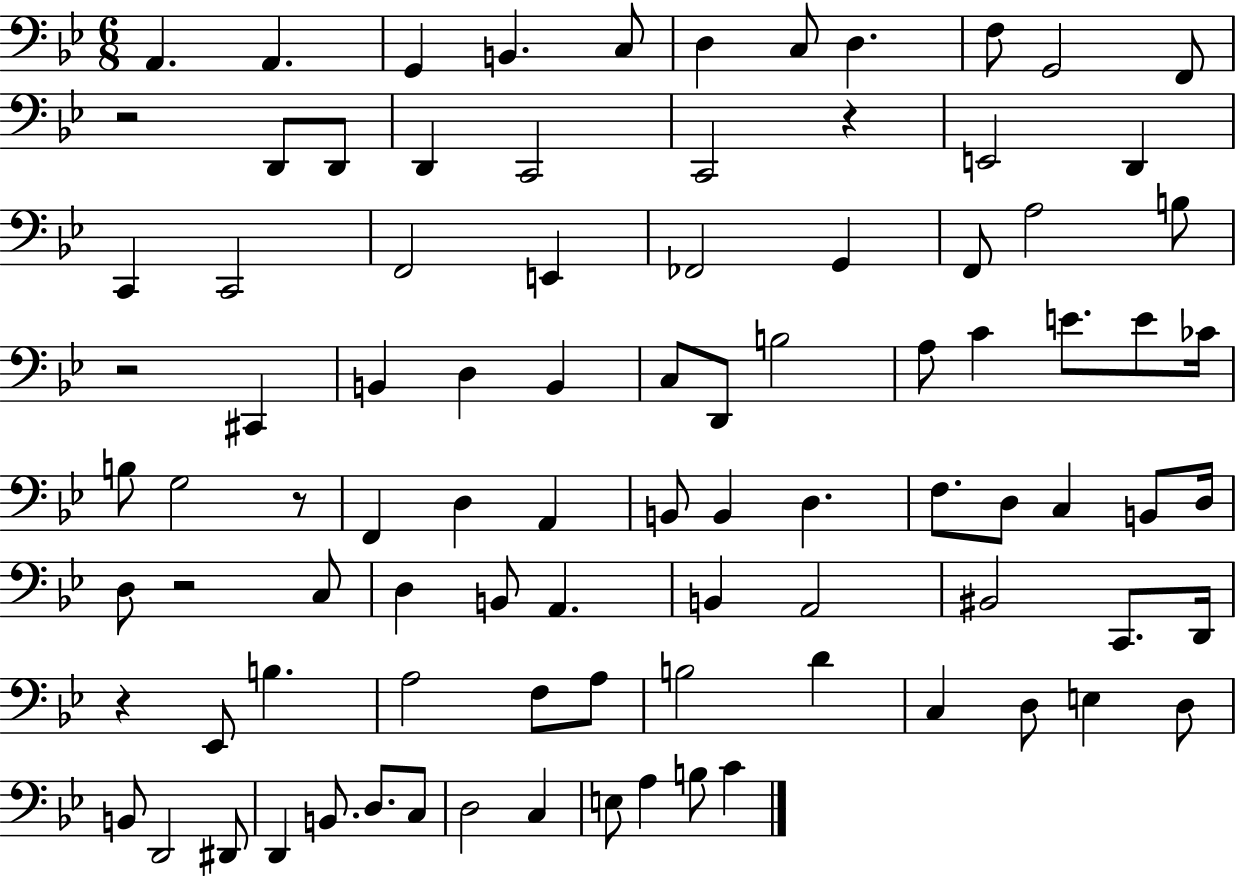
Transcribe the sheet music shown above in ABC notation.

X:1
T:
M:6/8
L:1/8
K:Bb clef=bass
A,,3 A,,3 | G,,2 =B,,3 C, | D,2 C, D,3 | F, G,,4 F,, |
z4 D,, D,, | D,,2 C,,4 | C,,4 z2 | =E,,4 D,,2 |
C,,2 C,,4 | F,,4 =E,,2 | _F,,4 G,,2 | F,, A,4 =B, |
z4 ^C,,2 | =B,,2 D,2 =B,,2 | C, D,, =B,4 | A, C2 =E3/2 =E _C/2 |
=B, G,4 z | F,,2 D,2 A,,2 | =B,, =B,,2 D,3 | F,3/2 D, C,2 =B,, D,/2 |
D, z4 C, | D,2 =B,, A,,3 | =B,,2 A,,4 | ^B,,4 C,,3/2 D,,/2 |
z2 E,, =B,3 | A,4 F, A, | =B,4 D2 | C,2 D, =E,2 D, |
=B,, D,,4 ^D,, | D,,2 =B,,3/2 D,3/2 C, | D,4 C,2 | =E, A,2 =B, C2 |]